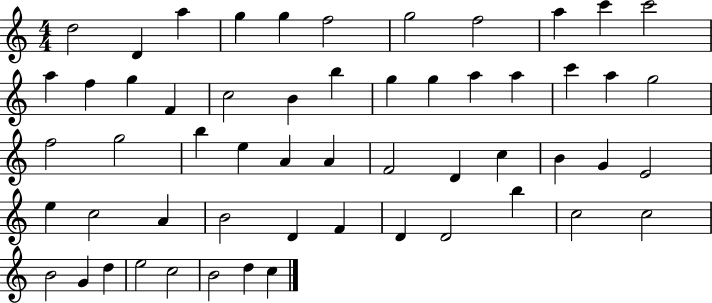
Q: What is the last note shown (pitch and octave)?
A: C5